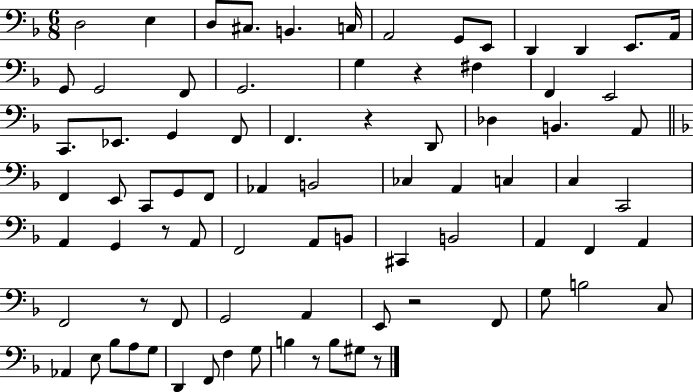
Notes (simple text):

D3/h E3/q D3/e C#3/e. B2/q. C3/s A2/h G2/e E2/e D2/q D2/q E2/e. A2/s G2/e G2/h F2/e G2/h. G3/q R/q F#3/q F2/q E2/h C2/e. Eb2/e. G2/q F2/e F2/q. R/q D2/e Db3/q B2/q. A2/e F2/q E2/e C2/e G2/e F2/e Ab2/q B2/h Cb3/q A2/q C3/q C3/q C2/h A2/q G2/q R/e A2/e F2/h A2/e B2/e C#2/q B2/h A2/q F2/q A2/q F2/h R/e F2/e G2/h A2/q E2/e R/h F2/e G3/e B3/h C3/e Ab2/q E3/e Bb3/e A3/e G3/e D2/q F2/e F3/q G3/e B3/q R/e B3/e G#3/e R/e